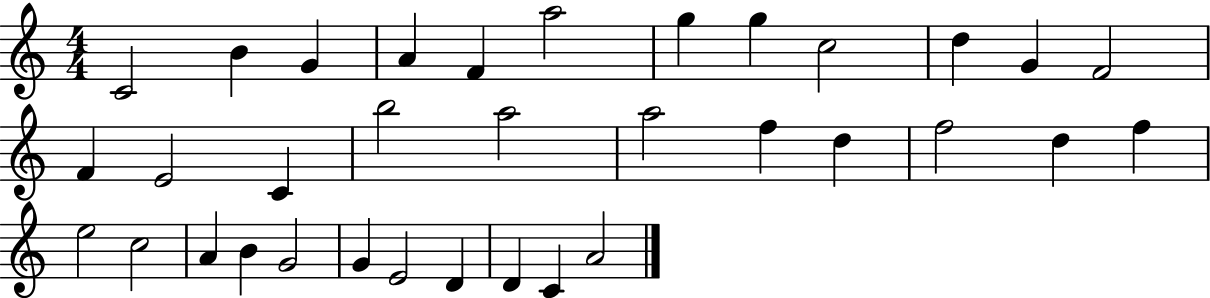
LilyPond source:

{
  \clef treble
  \numericTimeSignature
  \time 4/4
  \key c \major
  c'2 b'4 g'4 | a'4 f'4 a''2 | g''4 g''4 c''2 | d''4 g'4 f'2 | \break f'4 e'2 c'4 | b''2 a''2 | a''2 f''4 d''4 | f''2 d''4 f''4 | \break e''2 c''2 | a'4 b'4 g'2 | g'4 e'2 d'4 | d'4 c'4 a'2 | \break \bar "|."
}